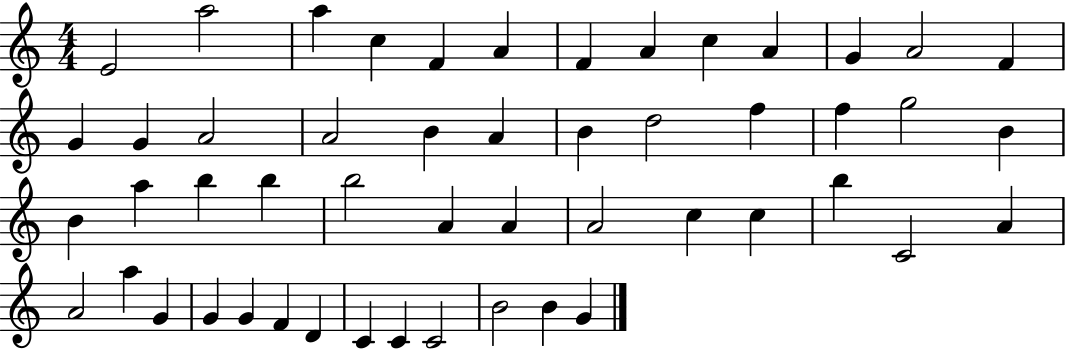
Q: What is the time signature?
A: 4/4